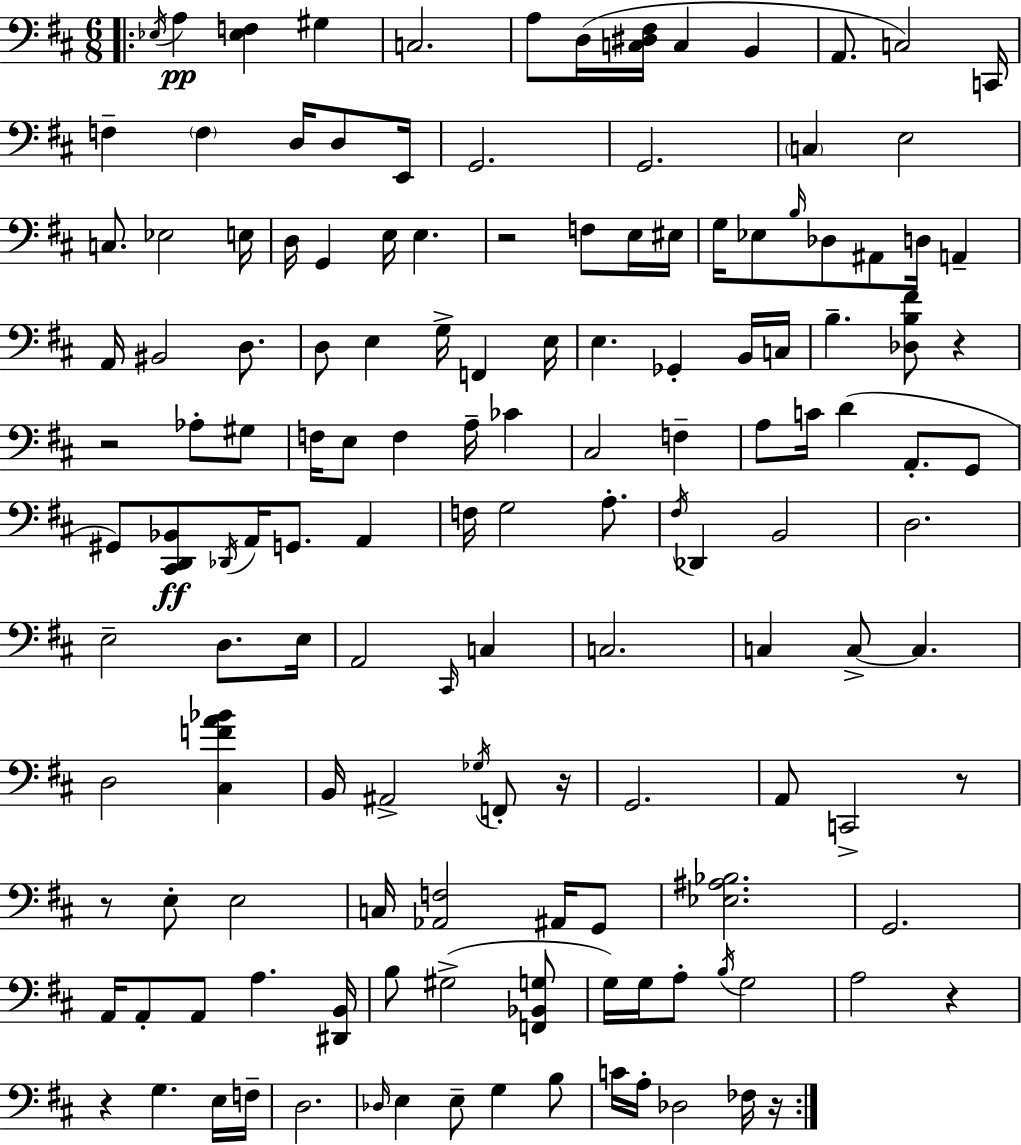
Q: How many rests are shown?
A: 9